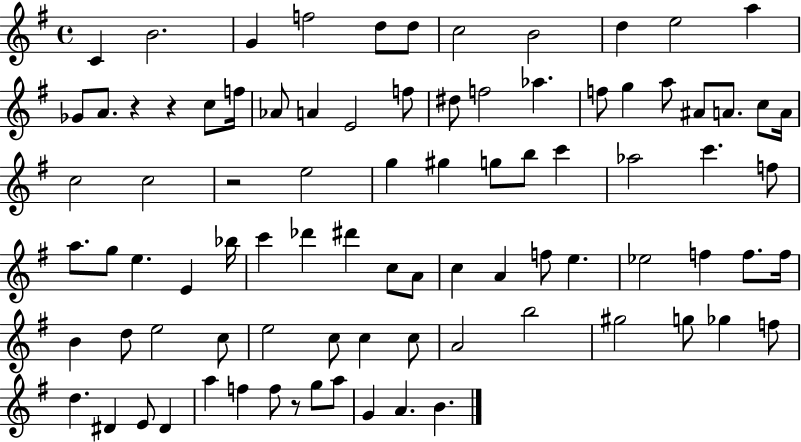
C4/q B4/h. G4/q F5/h D5/e D5/e C5/h B4/h D5/q E5/h A5/q Gb4/e A4/e. R/q R/q C5/e F5/s Ab4/e A4/q E4/h F5/e D#5/e F5/h Ab5/q. F5/e G5/q A5/e A#4/e A4/e. C5/e A4/s C5/h C5/h R/h E5/h G5/q G#5/q G5/e B5/e C6/q Ab5/h C6/q. F5/e A5/e. G5/e E5/q. E4/q Bb5/s C6/q Db6/q D#6/q C5/e A4/e C5/q A4/q F5/e E5/q. Eb5/h F5/q F5/e. F5/s B4/q D5/e E5/h C5/e E5/h C5/e C5/q C5/e A4/h B5/h G#5/h G5/e Gb5/q F5/e D5/q. D#4/q E4/e D#4/q A5/q F5/q F5/e R/e G5/e A5/e G4/q A4/q. B4/q.